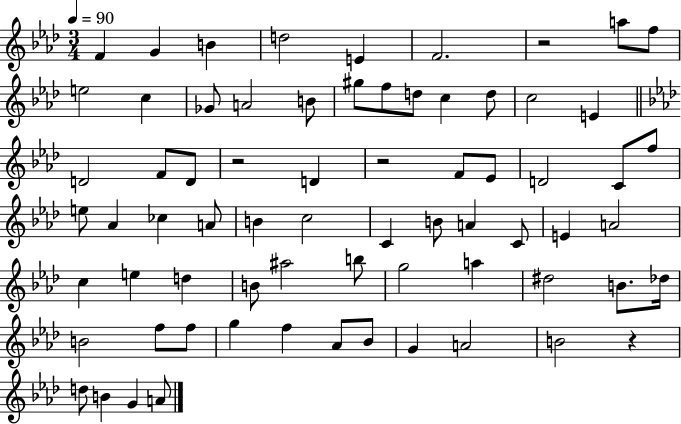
F4/q G4/q B4/q D5/h E4/q F4/h. R/h A5/e F5/e E5/h C5/q Gb4/e A4/h B4/e G#5/e F5/e D5/e C5/q D5/e C5/h E4/q D4/h F4/e D4/e R/h D4/q R/h F4/e Eb4/e D4/h C4/e F5/e E5/e Ab4/q Cb5/q A4/e B4/q C5/h C4/q B4/e A4/q C4/e E4/q A4/h C5/q E5/q D5/q B4/e A#5/h B5/e G5/h A5/q D#5/h B4/e. Db5/s B4/h F5/e F5/e G5/q F5/q Ab4/e Bb4/e G4/q A4/h B4/h R/q D5/e B4/q G4/q A4/e